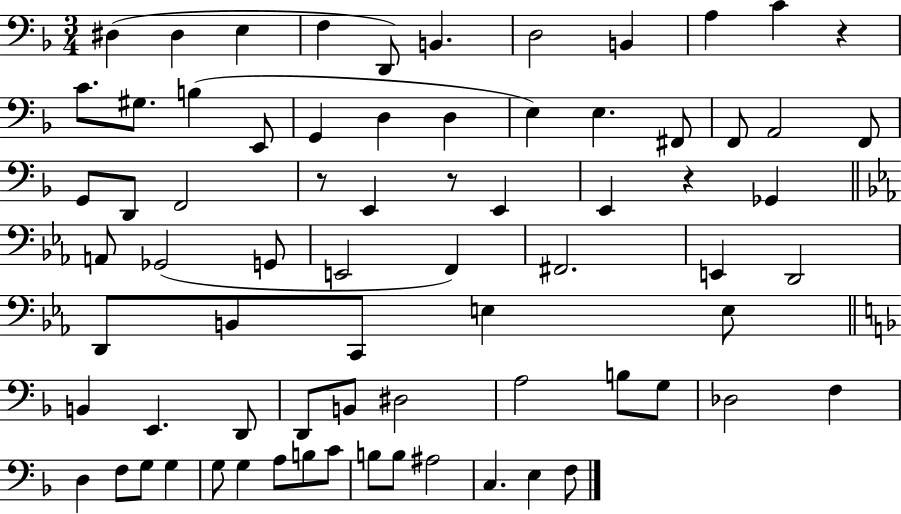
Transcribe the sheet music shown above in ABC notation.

X:1
T:
M:3/4
L:1/8
K:F clef=bass
(^D,2 ^D,2 E,2 | F,2 D,,) =B,,3 | D,4 =B,,2 | A,2 C2 z2 |
C3/2 ^G,3/2 (=B,2 E,, | G,,2 D,2 D,2 | E,2) E,3 ^F,, | F,, A,,4 F,, |
G,, D,, F,,4 | z E,,2 z E,,2 | E,,2 z2 _G,,2 ||
K:Eb clef=bass
=A,, (_G,,4 =G,, | =E,,4 F,,2) | ^F,,6 | =E,,2 D,,4 |
D,, =B,, C,, =E,2 =E, ||
K:F clef=bass
=B,,2 E,,3 D,, | D,, =B,, ^D,4 | A,4 =B, G, | _D,4 F,2 |
D,2 F, G, G,2 | G, G,2 A, =B, C | =B, =B, ^A,4 | C,3 E,2 F, |]